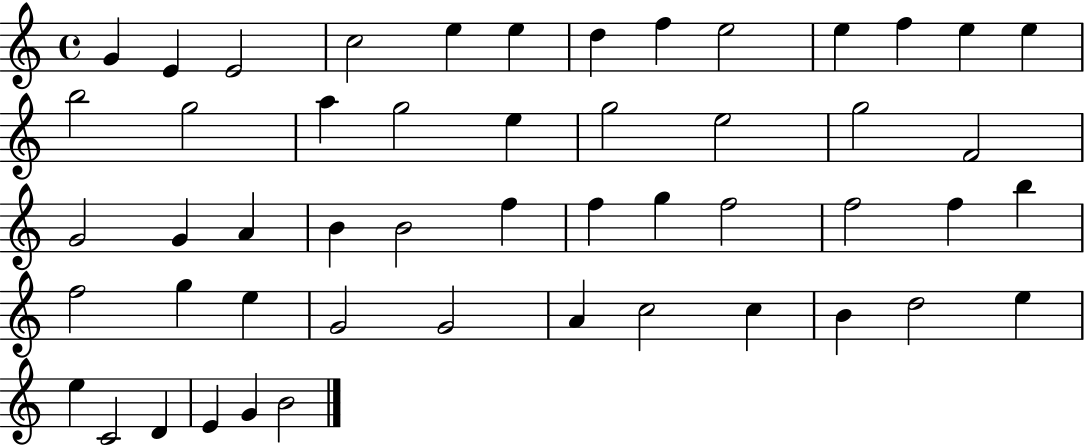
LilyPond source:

{
  \clef treble
  \time 4/4
  \defaultTimeSignature
  \key c \major
  g'4 e'4 e'2 | c''2 e''4 e''4 | d''4 f''4 e''2 | e''4 f''4 e''4 e''4 | \break b''2 g''2 | a''4 g''2 e''4 | g''2 e''2 | g''2 f'2 | \break g'2 g'4 a'4 | b'4 b'2 f''4 | f''4 g''4 f''2 | f''2 f''4 b''4 | \break f''2 g''4 e''4 | g'2 g'2 | a'4 c''2 c''4 | b'4 d''2 e''4 | \break e''4 c'2 d'4 | e'4 g'4 b'2 | \bar "|."
}